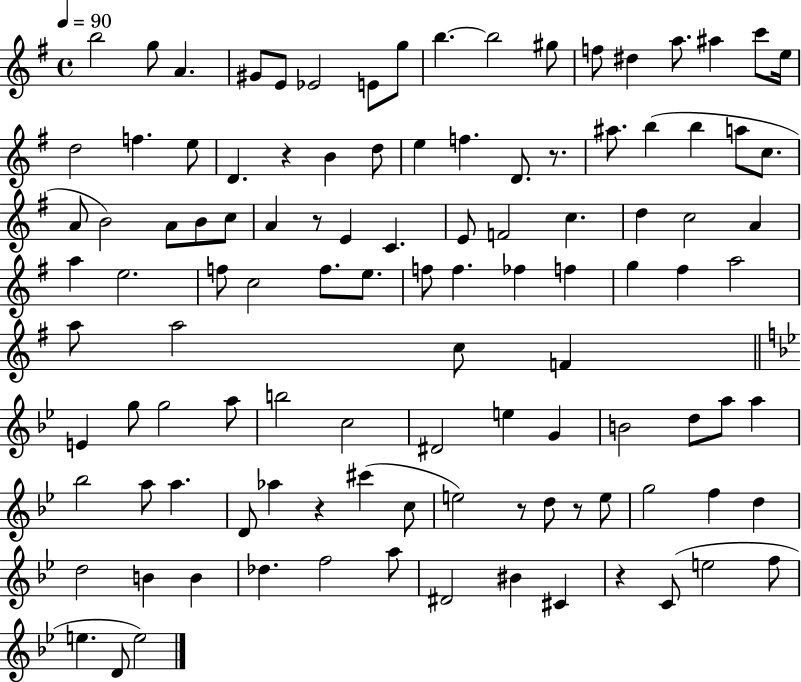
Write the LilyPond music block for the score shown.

{
  \clef treble
  \time 4/4
  \defaultTimeSignature
  \key g \major
  \tempo 4 = 90
  b''2 g''8 a'4. | gis'8 e'8 ees'2 e'8 g''8 | b''4.~ b''2 gis''8 | f''8 dis''4 a''8. ais''4 c'''8 e''16 | \break d''2 f''4. e''8 | d'4. r4 b'4 d''8 | e''4 f''4. d'8. r8. | ais''8. b''4( b''4 a''8 c''8. | \break a'8 b'2) a'8 b'8 c''8 | a'4 r8 e'4 c'4. | e'8 f'2 c''4. | d''4 c''2 a'4 | \break a''4 e''2. | f''8 c''2 f''8. e''8. | f''8 f''4. fes''4 f''4 | g''4 fis''4 a''2 | \break a''8 a''2 c''8 f'4 | \bar "||" \break \key g \minor e'4 g''8 g''2 a''8 | b''2 c''2 | dis'2 e''4 g'4 | b'2 d''8 a''8 a''4 | \break bes''2 a''8 a''4. | d'8 aes''4 r4 cis'''4( c''8 | e''2) r8 d''8 r8 e''8 | g''2 f''4 d''4 | \break d''2 b'4 b'4 | des''4. f''2 a''8 | dis'2 bis'4 cis'4 | r4 c'8( e''2 f''8 | \break e''4. d'8 e''2) | \bar "|."
}